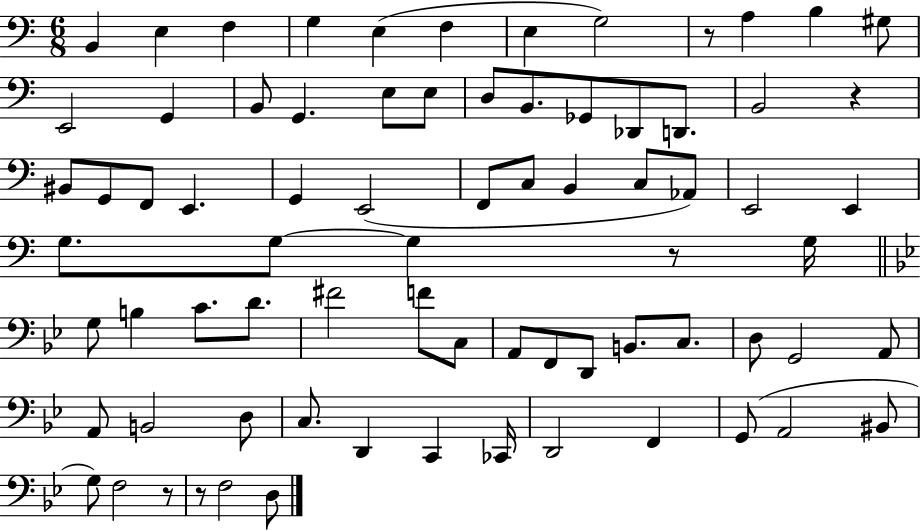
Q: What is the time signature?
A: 6/8